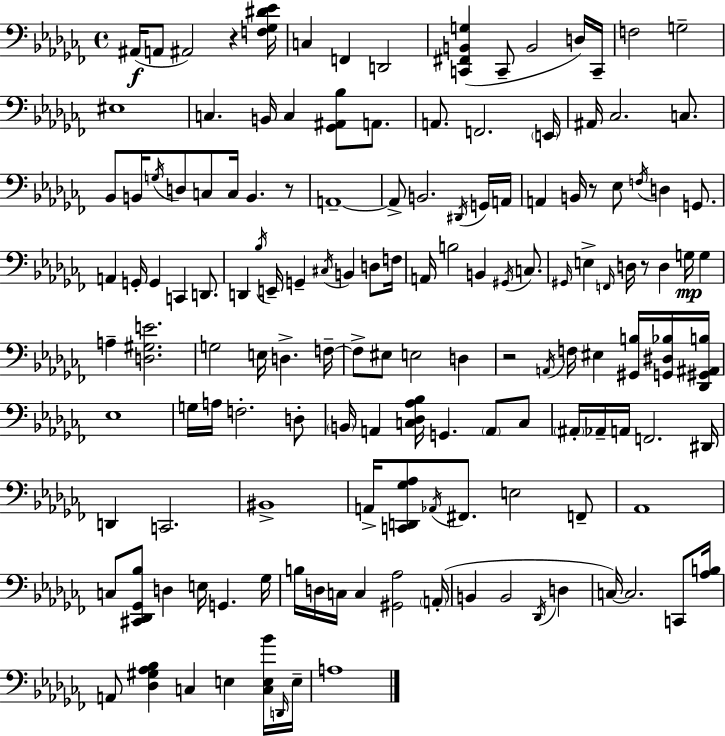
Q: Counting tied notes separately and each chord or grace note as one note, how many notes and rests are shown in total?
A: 145